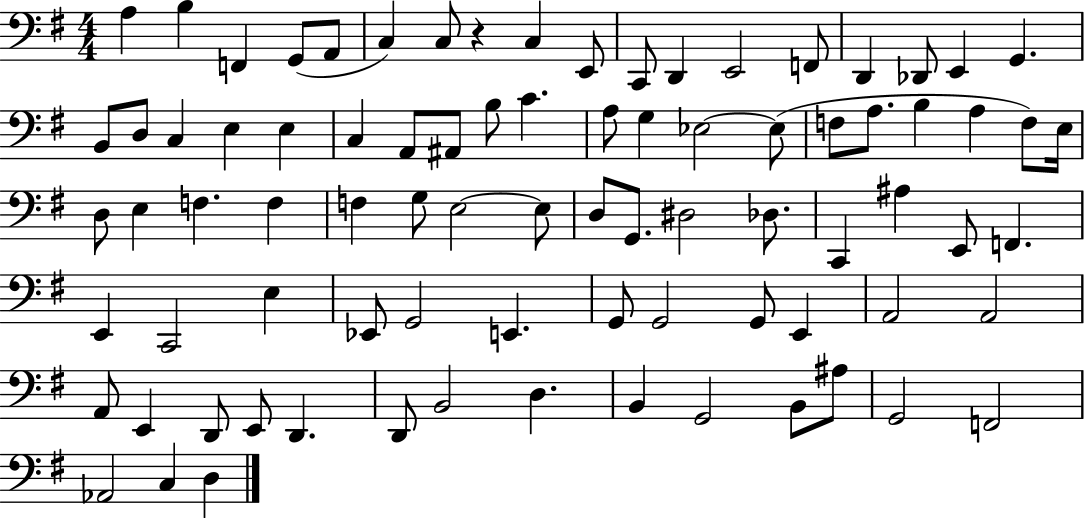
X:1
T:
M:4/4
L:1/8
K:G clef=bass
A,2 B,2 =F,,2 (G,, A,, | C,2) C, z2 C,2 E,, | C,, D,,2 E,,4 =F,, | D,,2 _D,, E,,2 G,,3 |
B,, D, C,2 E,2 E,2 | C,2 A,, ^A,, B, C3 | A, G,2 _E,4- (_E, | =F, A,3/2 B,2 A,2 =F,) E,/2 |
D, E,2 =F,3 =F,2 | =F,2 G, E,4- E, | D, G,,3/2 ^D,4 _D,3/2 | C,,2 ^A,2 E,, =F,,3 |
E,,2 C,,4 E,2 | _E,, G,,4 =E,,3 | G,, G,,4 G,, E,,2 | A,,4 A,,4 |
A,, E,,2 D,, E,, D,,3 | D,, B,,4 D,3 | B,,2 G,,4 B,, ^A, | G,,4 =F,,4 |
_A,,4 C,2 D,2 |]